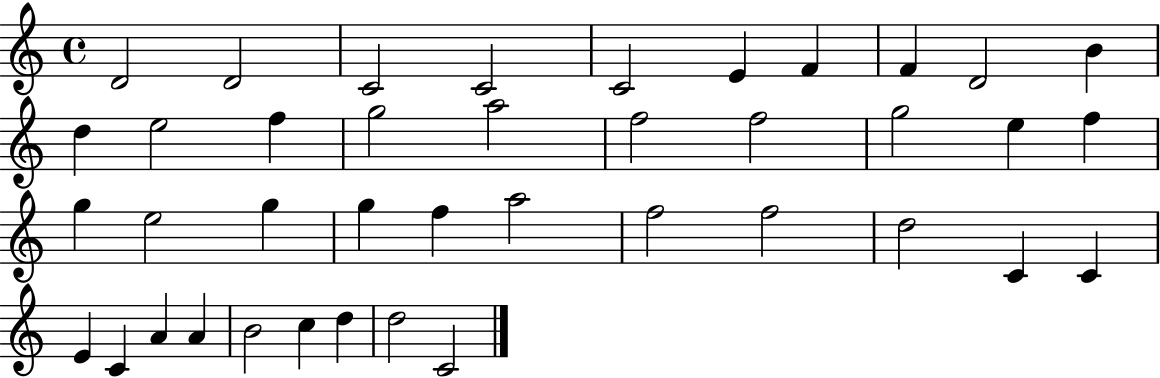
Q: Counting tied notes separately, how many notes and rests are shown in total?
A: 40